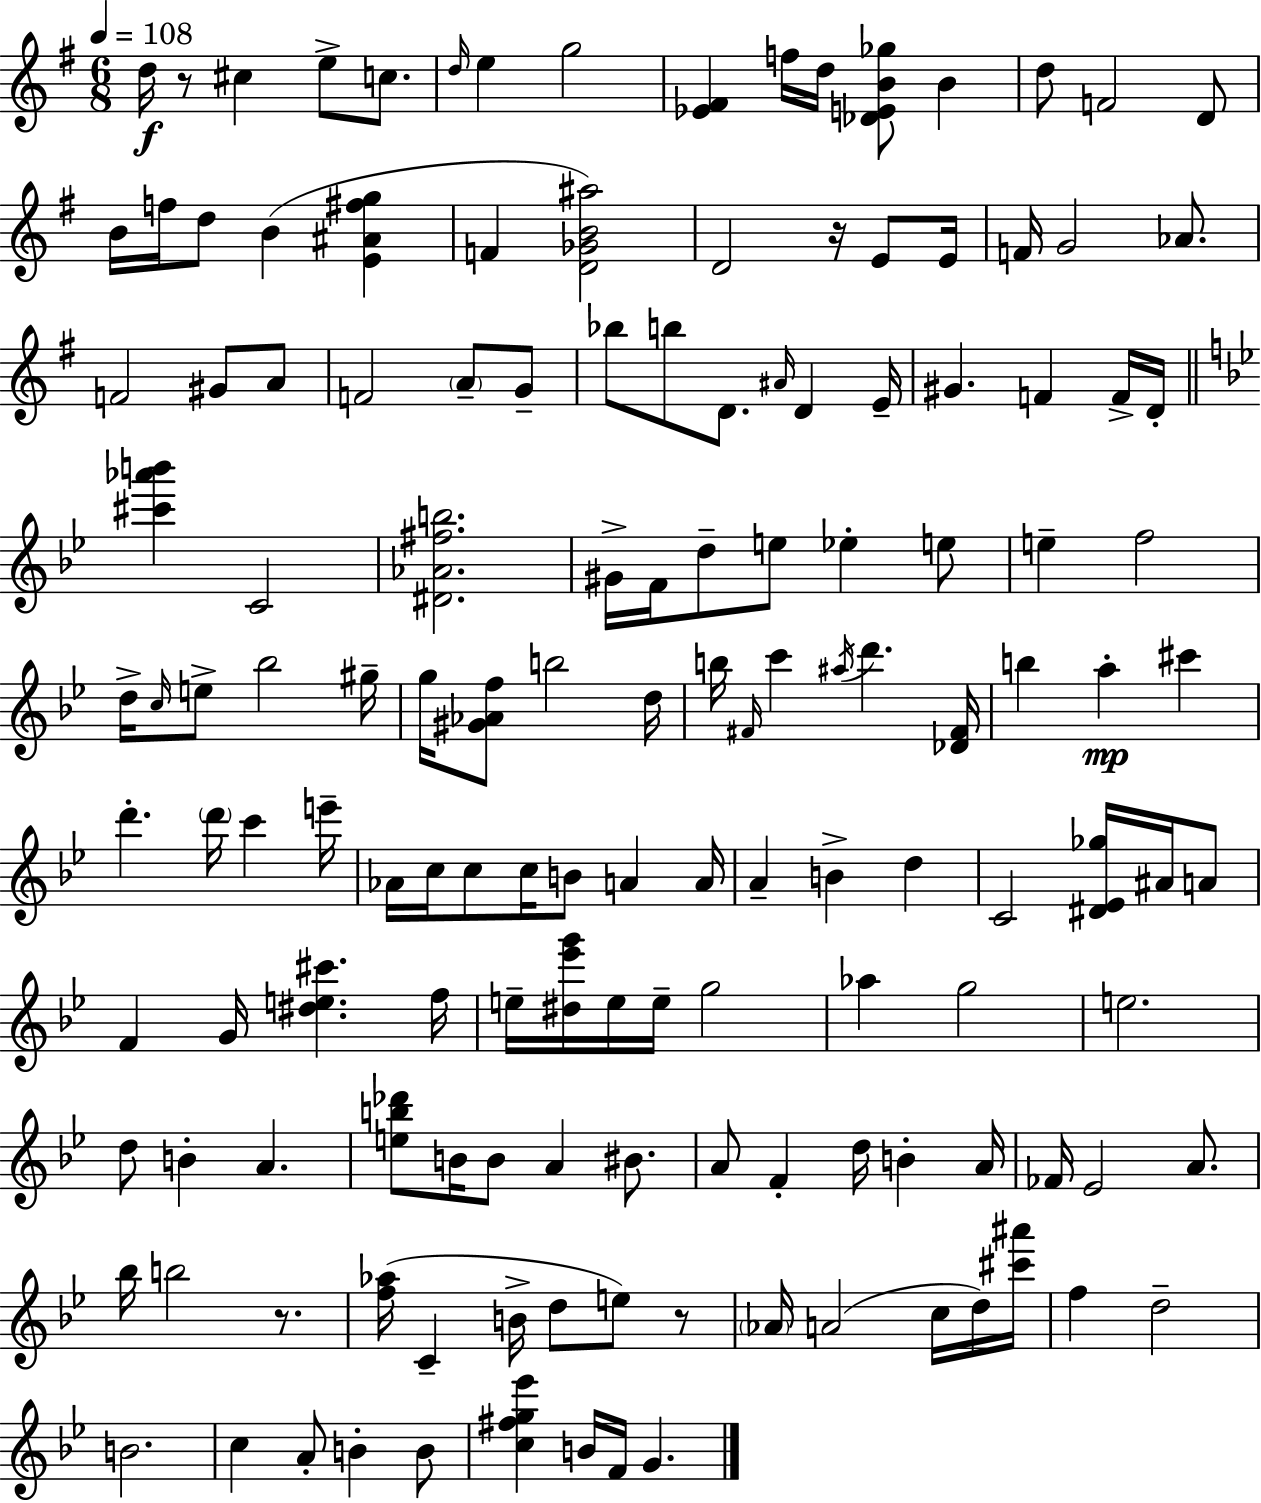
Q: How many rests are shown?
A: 4